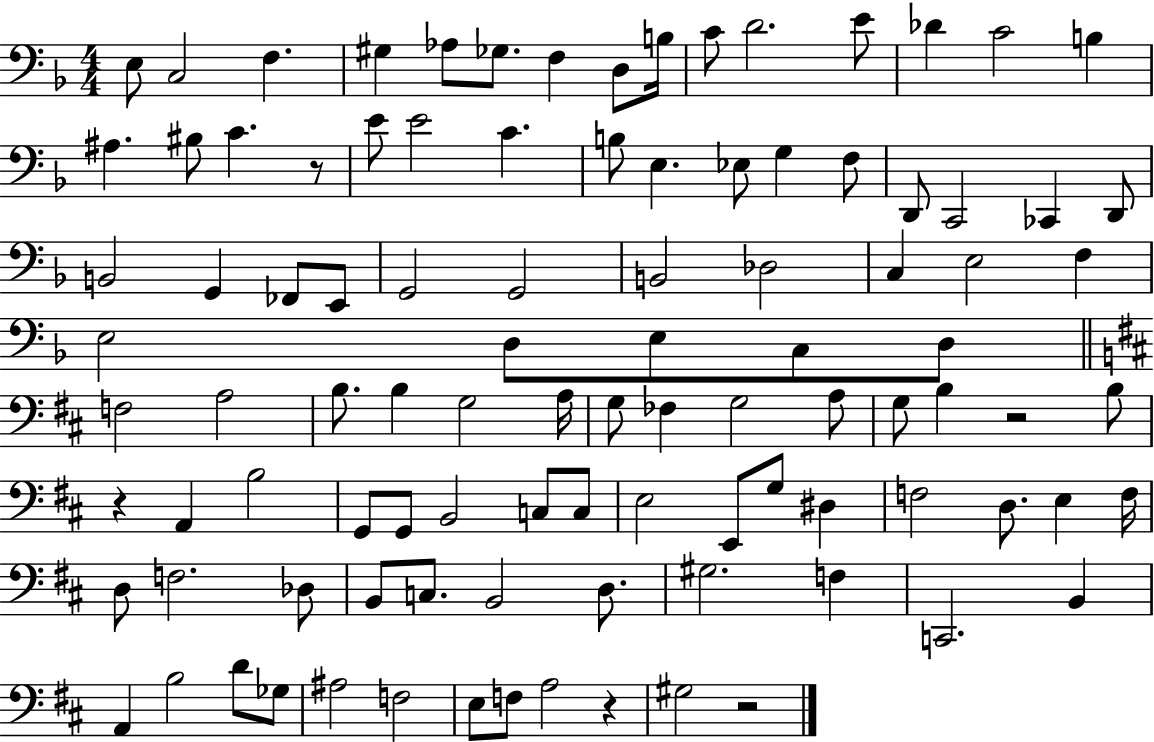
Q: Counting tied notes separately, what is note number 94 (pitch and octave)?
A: A3